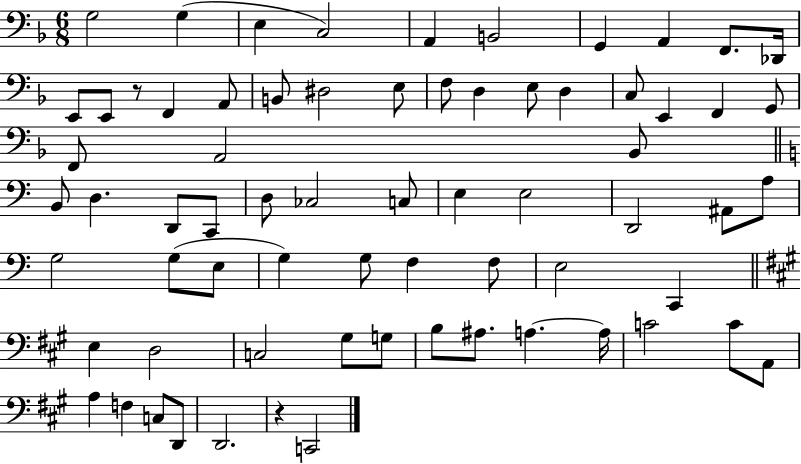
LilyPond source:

{
  \clef bass
  \numericTimeSignature
  \time 6/8
  \key f \major
  g2 g4( | e4 c2) | a,4 b,2 | g,4 a,4 f,8. des,16 | \break e,8 e,8 r8 f,4 a,8 | b,8 dis2 e8 | f8 d4 e8 d4 | c8 e,4 f,4 g,8 | \break f,8 a,2 bes,8 | \bar "||" \break \key c \major b,8 d4. d,8 c,8 | d8 ces2 c8 | e4 e2 | d,2 ais,8 a8 | \break g2 g8( e8 | g4) g8 f4 f8 | e2 c,4 | \bar "||" \break \key a \major e4 d2 | c2 gis8 g8 | b8 ais8. a4.~ a16 | c'2 c'8 a,8 | \break a4 f4 c8 d,8 | d,2. | r4 c,2 | \bar "|."
}